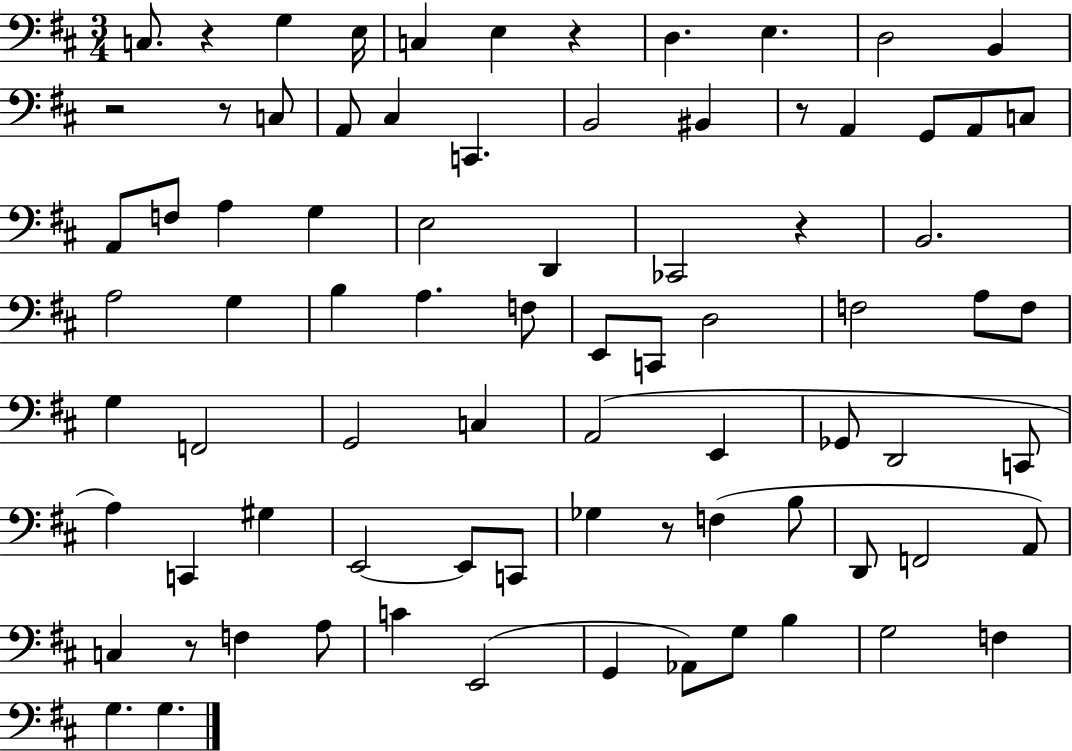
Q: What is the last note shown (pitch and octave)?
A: G3